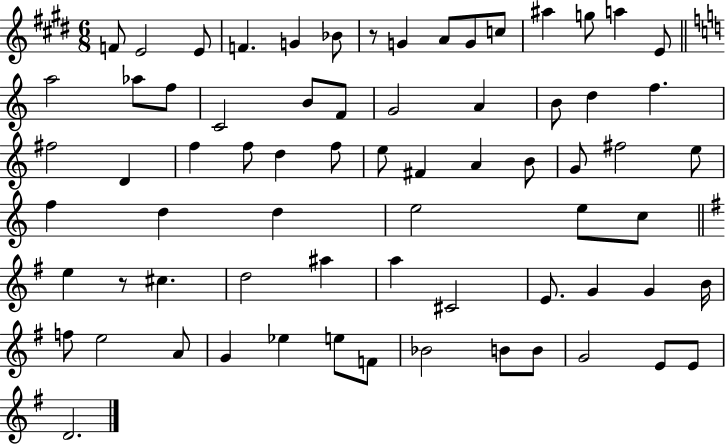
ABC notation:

X:1
T:
M:6/8
L:1/8
K:E
=F E4 E | =F3 =G2 _B | z =G2 A =G =c | ^a2 =g =a2 E ||
K:C
a4 _a f | C4 B F | G4 A2 | B d2 f3 |
^f4 D2 | f2 f d2 f | e ^F2 A2 B | G ^f4 e |
f2 d2 d2 | e4 e c ||
K:Em
e2 z ^c3 | d4 ^a2 | a2 ^C4 | E3/2 G2 G2 B/2 |
=f e4 A | G2 _e2 =e =F | _B4 =B =B | G4 E E |
D6 |]